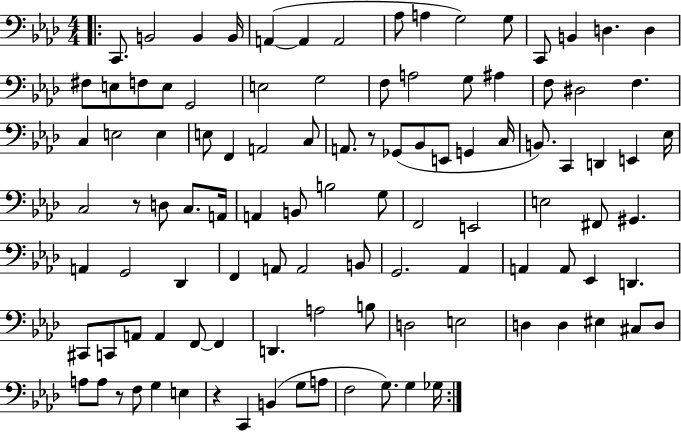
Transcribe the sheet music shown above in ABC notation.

X:1
T:
M:4/4
L:1/8
K:Ab clef=bass
|: C,,3/2 =B,,4 =B,,2 =B,,/2 | (=A,,2- =A,,2 =A,,4 | A, =A,2 G,4) G, | C,, =B,,2 =D,3 =D,2 |
^F, =E, =F, =E, G,,4 | =E,4 G,4 | F, =A,4 G, ^A,2 | F, ^D,4 F,3 |
C,2 =E,4 =E,2 | =E, F,,2 =A,,4 C, | =A,,3/2 z (_G,, B,, =E,, =G,,2 C,/2 | =B,,3/2) C,,2 =D,,2 =E,,2 _E,/2 |
C,4 z =D, C,3/2 =A,,/2 | =A,,2 =B,, =B,4 G, | F,,4 =E,,4 | =E,4 ^F,, ^G,,3 |
=A,,2 G,,4 D,,2 | F,,2 =A,, =A,,4 =B,, | G,,6 A,,2 | =A,,2 =A,, E,,2 =D,,3 |
^C,, =C,, =A,, =A,,2 F,,- F,,2 | =D,,3 =A,4 =B, | =D,4 =E,4 | =D,2 =D,2 ^E,2 ^C, =D, |
=A, =A, z F, G,2 =E,2 | z2 C,,2 (=B,,2 G, =A, | F,4 G,3/2) G,2 _G,/2 :|